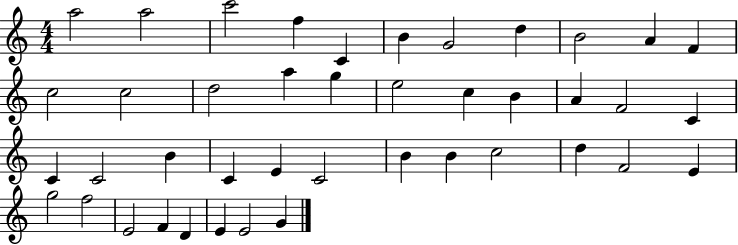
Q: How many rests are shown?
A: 0